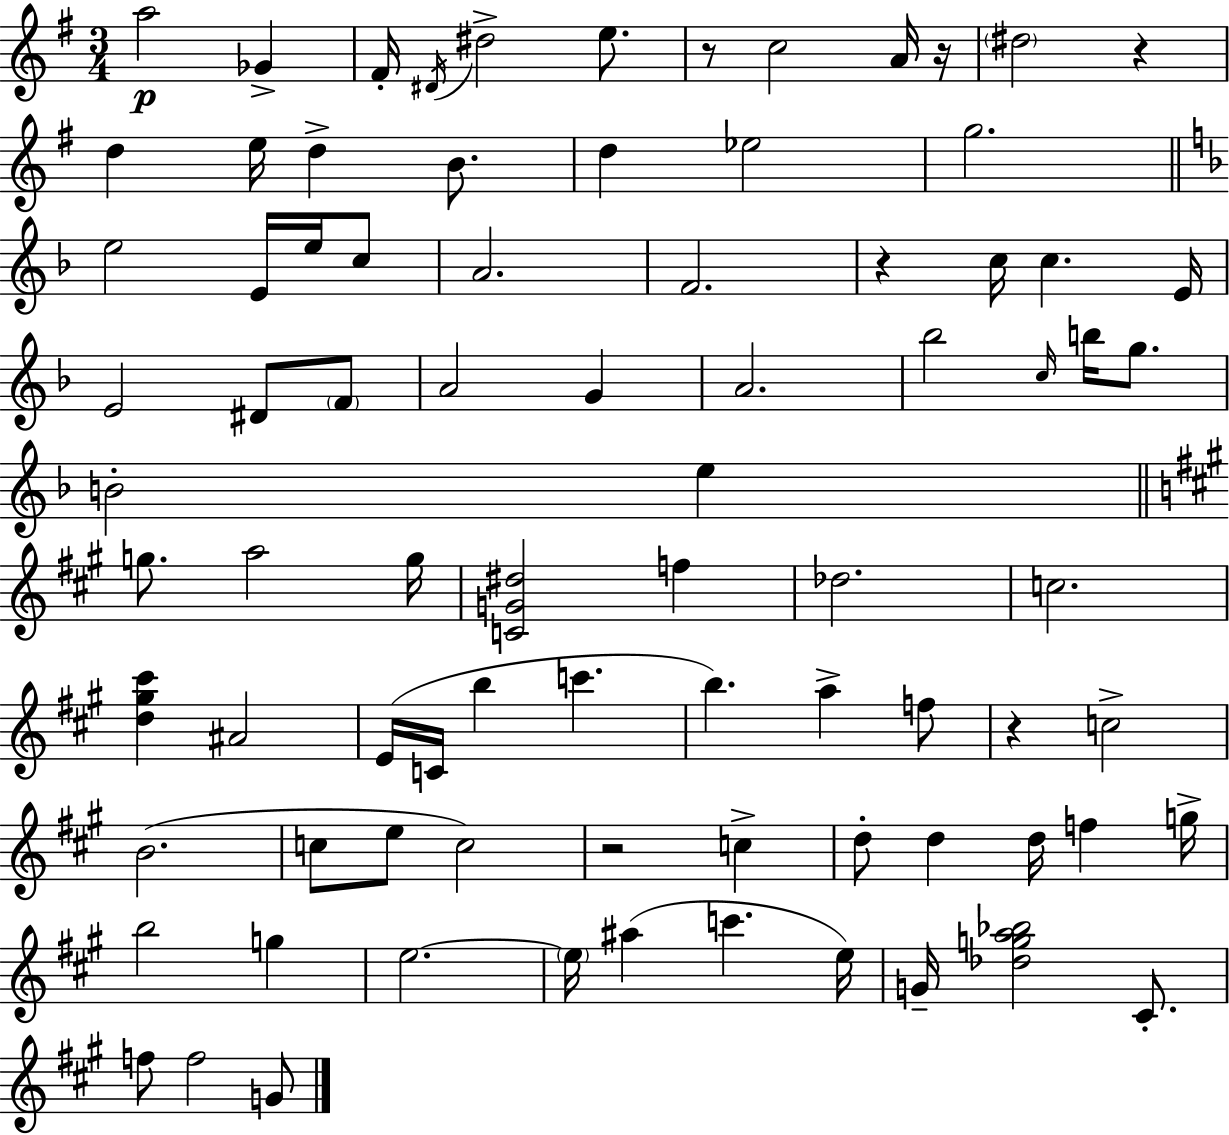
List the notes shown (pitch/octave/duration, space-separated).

A5/h Gb4/q F#4/s {D#4/s} D#5/h E5/e. R/e C5/h A4/s R/s D#5/h R/q D5/q E5/s D5/q B4/e. D5/q Eb5/h G5/h. E5/h E4/s E5/s C5/e A4/h. F4/h. R/q C5/s C5/q. E4/s E4/h D#4/e F4/e A4/h G4/q A4/h. Bb5/h {C5/s} B5/s G5/e. B4/h E5/q G5/e. A5/h G5/s [C4,G4,D#5]/h F5/q Db5/h. C5/h. [D5,G#5,C#6]/q A#4/h E4/s C4/s B5/q C6/q. B5/q. A5/q F5/e R/q C5/h B4/h. C5/e E5/e C5/h R/h C5/q D5/e D5/q D5/s F5/q G5/s B5/h G5/q E5/h. E5/s A#5/q C6/q. E5/s G4/s [Db5,G5,A5,Bb5]/h C#4/e. F5/e F5/h G4/e